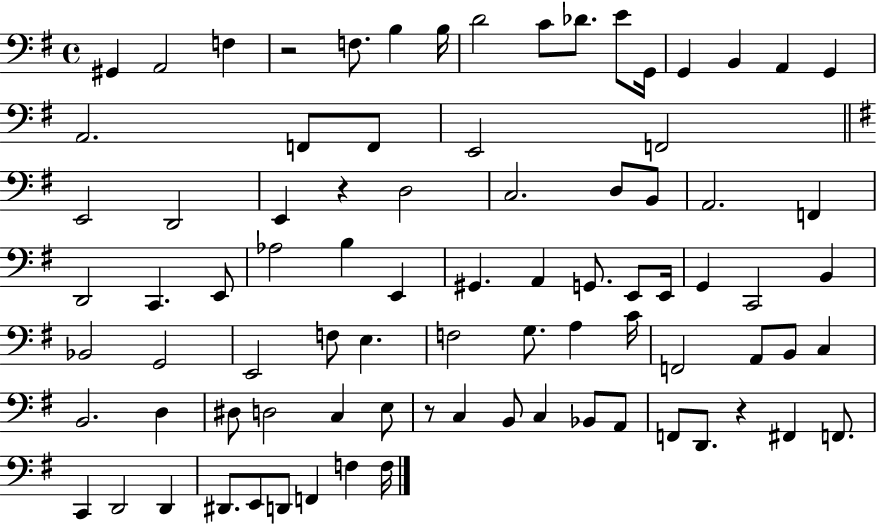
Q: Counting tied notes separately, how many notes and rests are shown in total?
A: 84